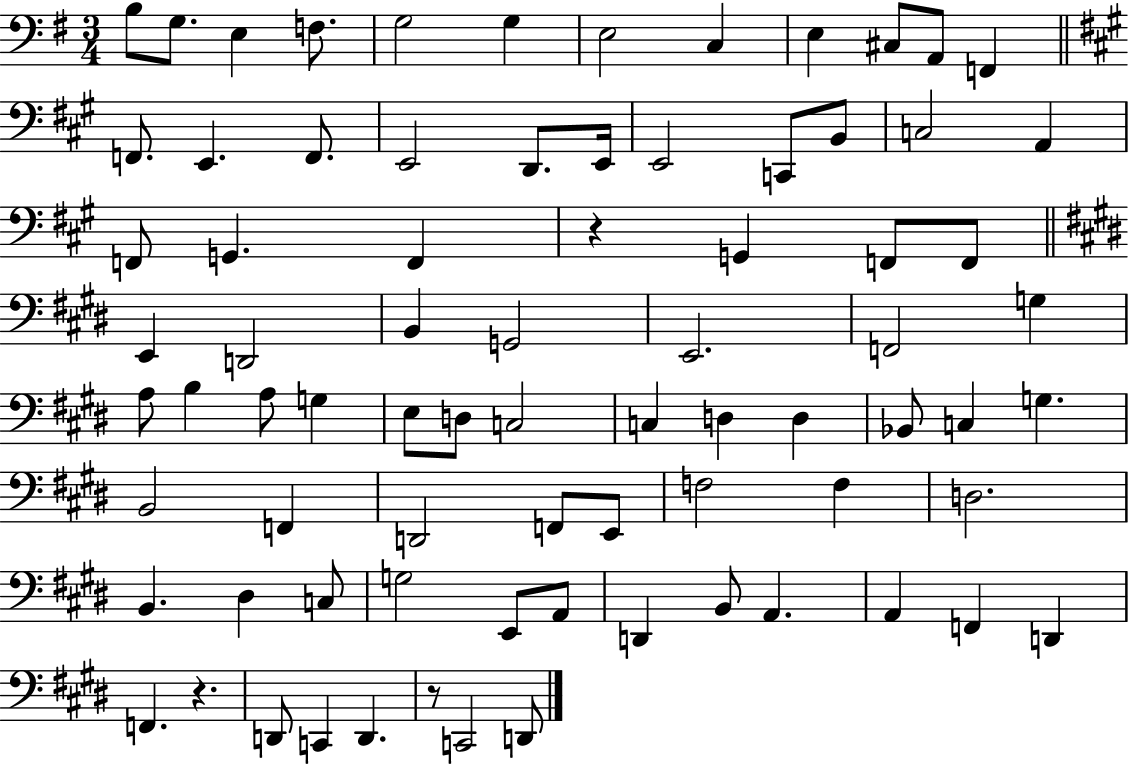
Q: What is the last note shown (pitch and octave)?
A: D2